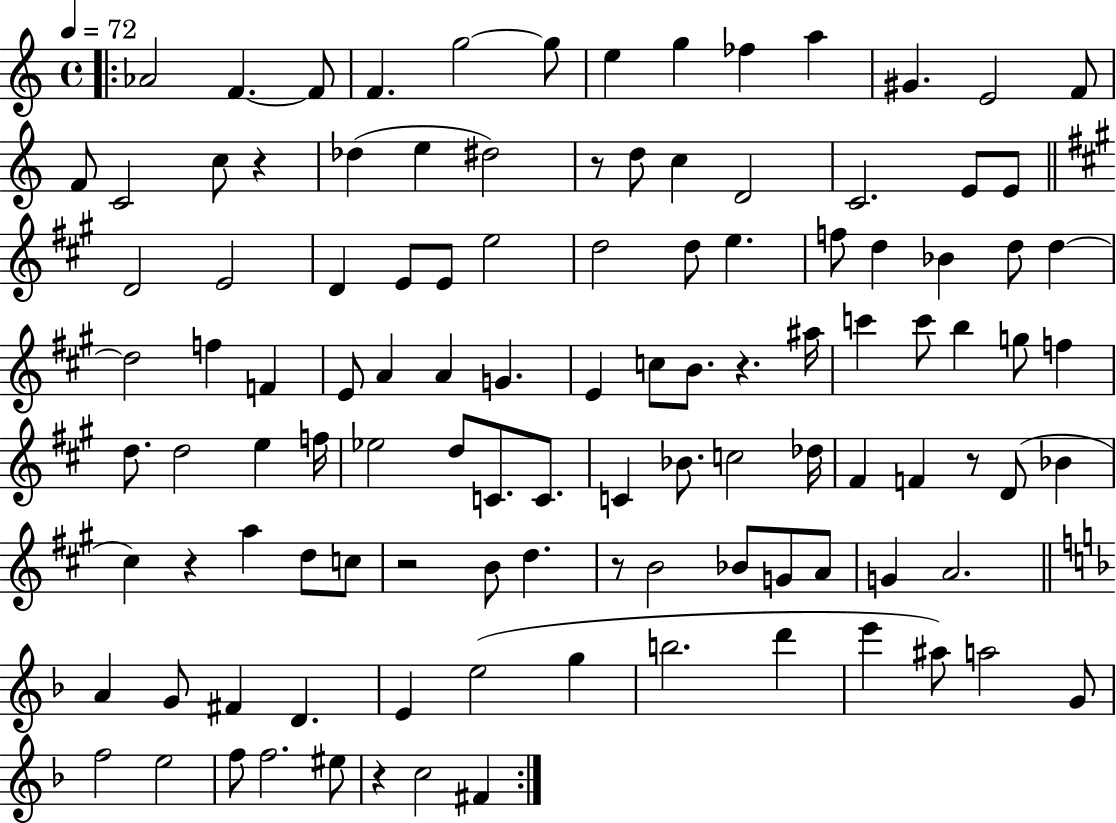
Ab4/h F4/q. F4/e F4/q. G5/h G5/e E5/q G5/q Fb5/q A5/q G#4/q. E4/h F4/e F4/e C4/h C5/e R/q Db5/q E5/q D#5/h R/e D5/e C5/q D4/h C4/h. E4/e E4/e D4/h E4/h D4/q E4/e E4/e E5/h D5/h D5/e E5/q. F5/e D5/q Bb4/q D5/e D5/q D5/h F5/q F4/q E4/e A4/q A4/q G4/q. E4/q C5/e B4/e. R/q. A#5/s C6/q C6/e B5/q G5/e F5/q D5/e. D5/h E5/q F5/s Eb5/h D5/e C4/e. C4/e. C4/q Bb4/e. C5/h Db5/s F#4/q F4/q R/e D4/e Bb4/q C#5/q R/q A5/q D5/e C5/e R/h B4/e D5/q. R/e B4/h Bb4/e G4/e A4/e G4/q A4/h. A4/q G4/e F#4/q D4/q. E4/q E5/h G5/q B5/h. D6/q E6/q A#5/e A5/h G4/e F5/h E5/h F5/e F5/h. E#5/e R/q C5/h F#4/q